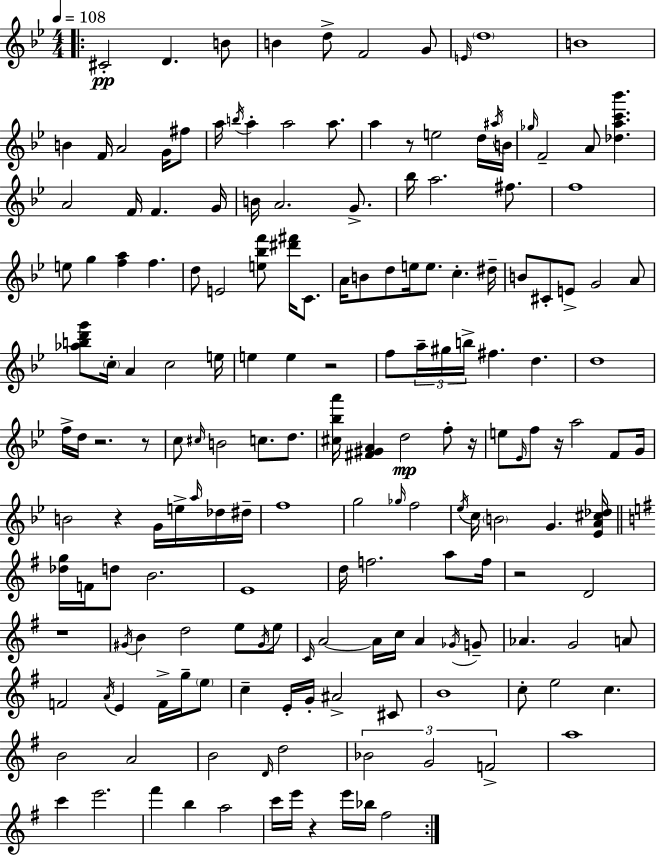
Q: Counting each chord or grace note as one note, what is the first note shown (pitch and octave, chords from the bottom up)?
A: C#4